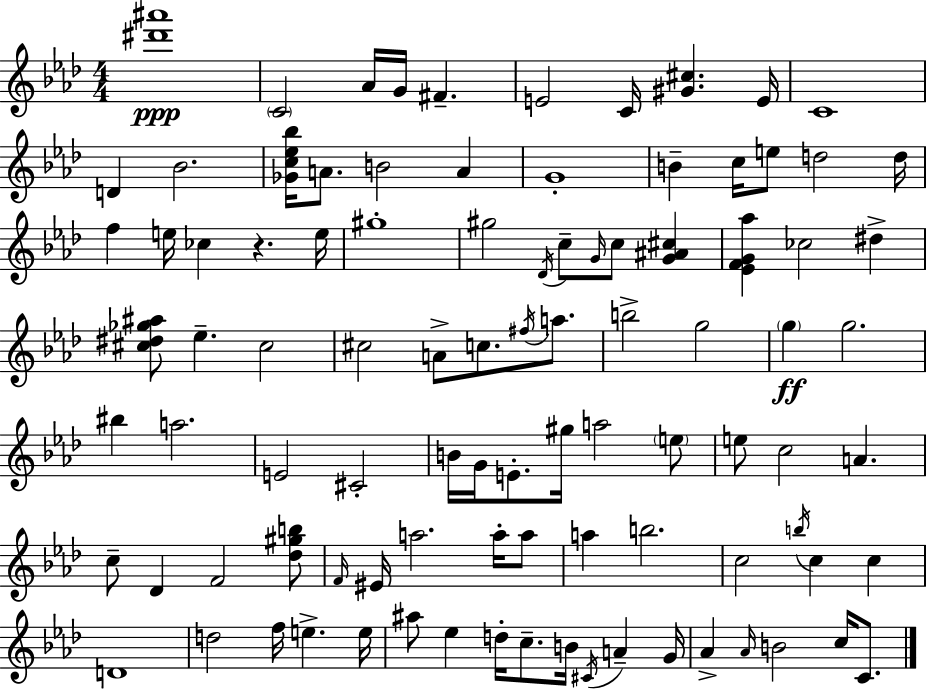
X:1
T:
M:4/4
L:1/8
K:Ab
!ppp![^d'^a']8 | C4 A/2 G/2 !tenuto!^F3 | =E4 C/2 [^G^c]3 =E/2 | C8 |
=D2 B6 | [_Gceb]/2 =A3/2 =B4 =A2 | .G8 | !tenuto!=B2 c/2 =e =d4 =d/2 |
f2 =e/2 _c2 z3 =e/2 | .^g8 | ^g4 {/D/2} !tenuto!c {=G/2} c [=G^A^c]2 | [EFGa]2 _c4 !accent!^d2 |
[^c^d_g^a] !tenuto!e3 ^c4 | ^c4 !accent!=A =c3/2 {/^f/2} =a3/2 | !accent!=b4 g4 | !ff!g2 g6 |
^b2 =a6 | =E4 .^C4 | =B/2 G/2 .=E3/2 ^g/2 =a4 =e | =e c4 =A3 |
!tenuto!c D2 F4 [d^g=b] | {F/2} ^E/2 =a6 .=a/2 =a | =a2 =b6 | c4 {/=b/2} c2 c2 |
=D8 | =d4 f/2 !accent!=e3 =e/2 | ^a e2 .=d/2 !tenuto!c3/2 =B/2 {/^C/2} !tenuto!=A2 G/2 | !accent!A2 {A/2} =B4 c/2 C3/2 |]